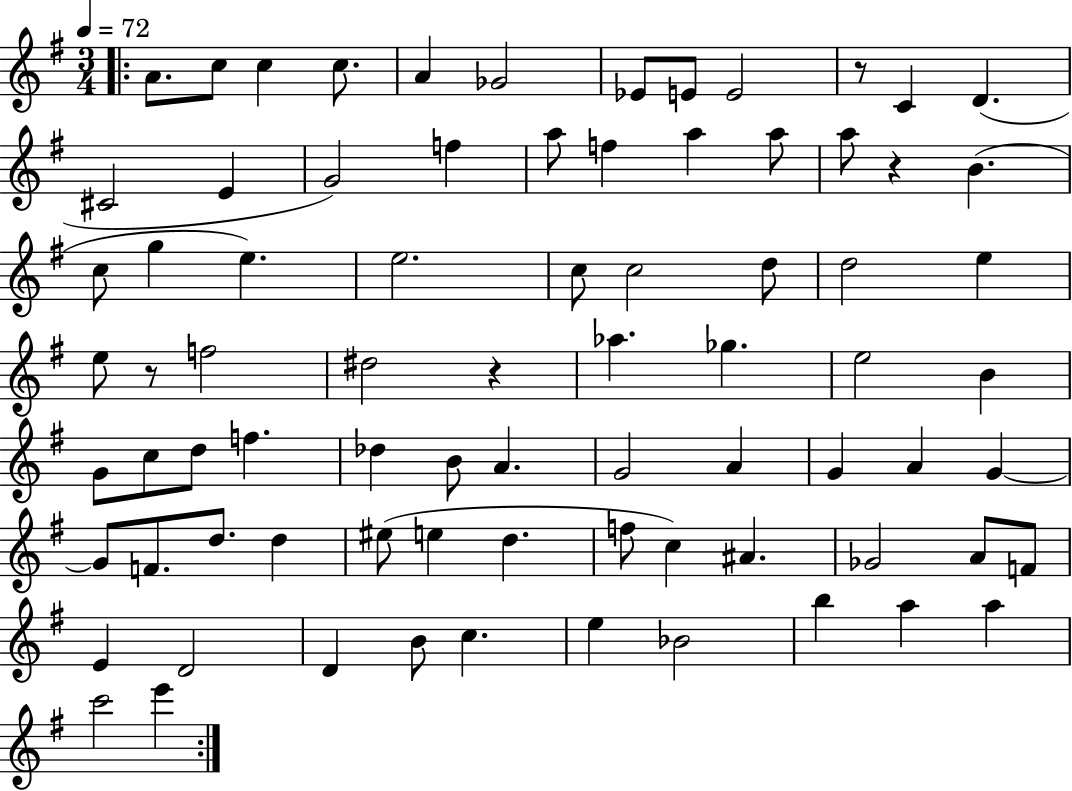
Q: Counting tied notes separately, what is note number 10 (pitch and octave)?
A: C4